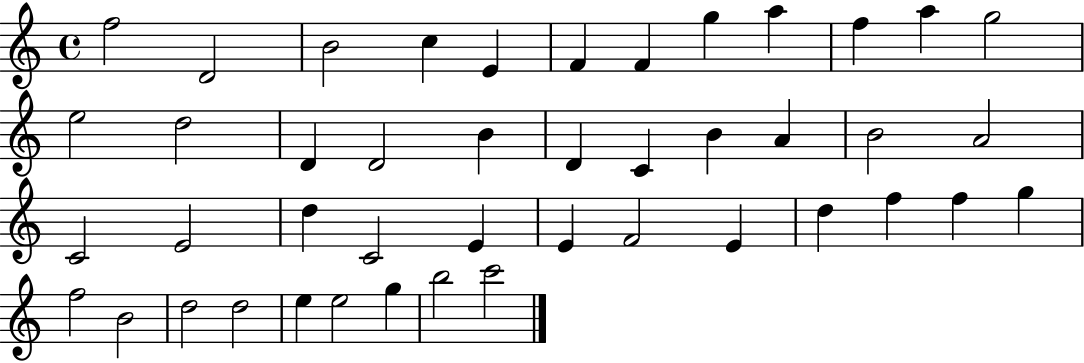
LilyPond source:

{
  \clef treble
  \time 4/4
  \defaultTimeSignature
  \key c \major
  f''2 d'2 | b'2 c''4 e'4 | f'4 f'4 g''4 a''4 | f''4 a''4 g''2 | \break e''2 d''2 | d'4 d'2 b'4 | d'4 c'4 b'4 a'4 | b'2 a'2 | \break c'2 e'2 | d''4 c'2 e'4 | e'4 f'2 e'4 | d''4 f''4 f''4 g''4 | \break f''2 b'2 | d''2 d''2 | e''4 e''2 g''4 | b''2 c'''2 | \break \bar "|."
}